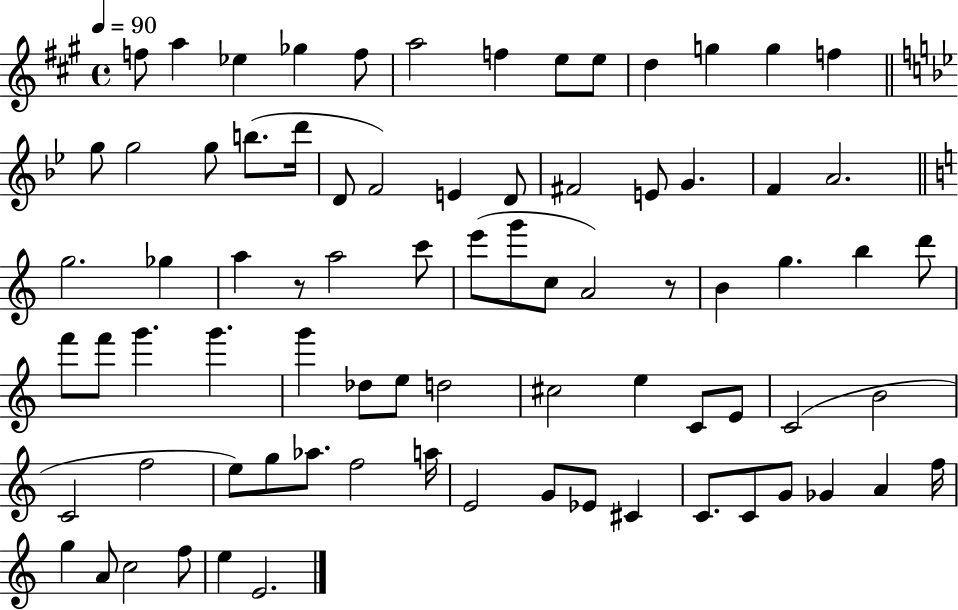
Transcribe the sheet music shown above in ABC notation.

X:1
T:
M:C
L:1/8
Q:1/4=90
K:A
=f a2 _e2 _g2 =f | a4 =f2 e e | d2 =g2 =g2 =f2 ||
K:Bb
g g4 g (=b3/2 d'/2 | D F4) =E2 D | ^F4 =E G3 | F2 A6 ||
K:C
g6 _g2 | a2 z a4 c' | (e' g' c A4) z | B2 g3 b2 d' |
f' f' g'3 g'3 | g'2 _d e =d4 | ^c4 e2 =C E | (C4 B4 |
C4 f4 | e) g _a3/2 f4 =a/2 | E4 G _E ^C2 | C3/2 C G _G2 A2 f/2 |
g2 A c4 f | e2 E6 |]